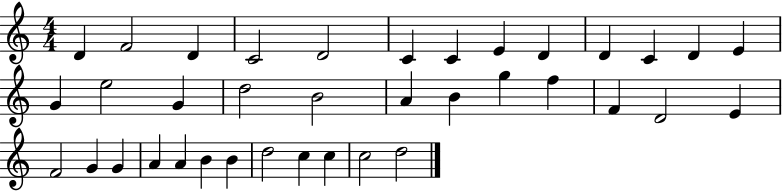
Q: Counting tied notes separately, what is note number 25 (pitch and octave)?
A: E4